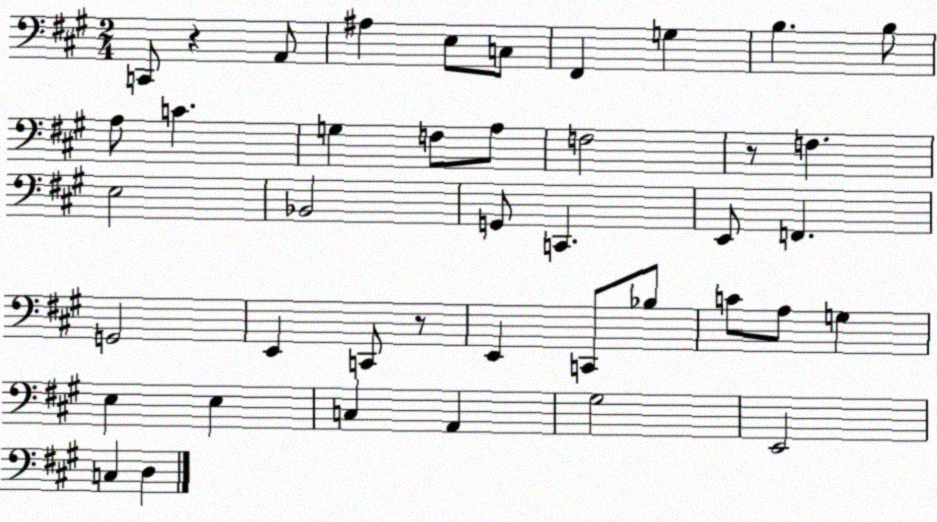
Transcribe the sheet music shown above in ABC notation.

X:1
T:
M:2/4
L:1/8
K:A clef=bass
=C,, z2 A,, | ^A,2 E, =C, | F,,2 =G,2 | B,3 B, |
A, =C3 | =G,2 =F, A, | =F,4 | z =F,3 |
E,4 | _B,,4 | =G,, =C,,3 | E,, =F,,3 |
=G,,4 | E,,2 =C,, z | E,,2 =C,, _B, | =C A, =G,2 |
E,2 E,2 | =C,2 A,,2 | G,4 | E,,4 |
=C,2 D,2 |]